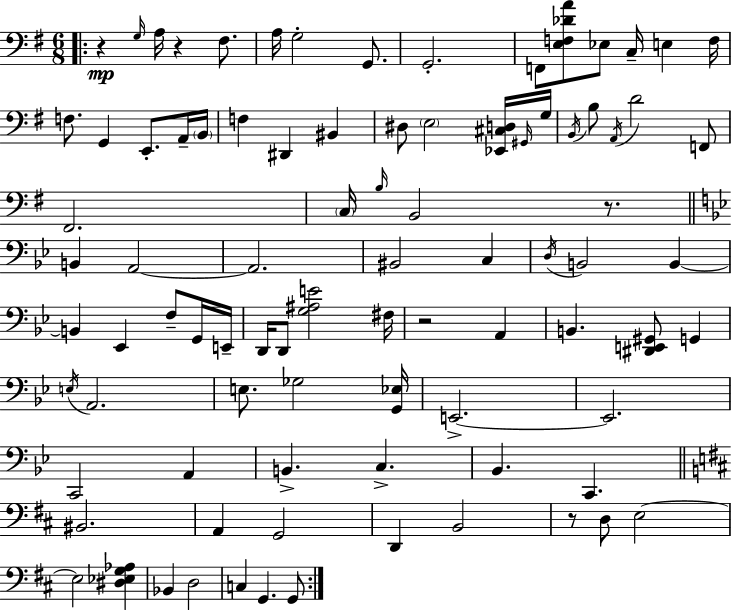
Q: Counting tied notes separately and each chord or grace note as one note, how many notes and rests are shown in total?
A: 88